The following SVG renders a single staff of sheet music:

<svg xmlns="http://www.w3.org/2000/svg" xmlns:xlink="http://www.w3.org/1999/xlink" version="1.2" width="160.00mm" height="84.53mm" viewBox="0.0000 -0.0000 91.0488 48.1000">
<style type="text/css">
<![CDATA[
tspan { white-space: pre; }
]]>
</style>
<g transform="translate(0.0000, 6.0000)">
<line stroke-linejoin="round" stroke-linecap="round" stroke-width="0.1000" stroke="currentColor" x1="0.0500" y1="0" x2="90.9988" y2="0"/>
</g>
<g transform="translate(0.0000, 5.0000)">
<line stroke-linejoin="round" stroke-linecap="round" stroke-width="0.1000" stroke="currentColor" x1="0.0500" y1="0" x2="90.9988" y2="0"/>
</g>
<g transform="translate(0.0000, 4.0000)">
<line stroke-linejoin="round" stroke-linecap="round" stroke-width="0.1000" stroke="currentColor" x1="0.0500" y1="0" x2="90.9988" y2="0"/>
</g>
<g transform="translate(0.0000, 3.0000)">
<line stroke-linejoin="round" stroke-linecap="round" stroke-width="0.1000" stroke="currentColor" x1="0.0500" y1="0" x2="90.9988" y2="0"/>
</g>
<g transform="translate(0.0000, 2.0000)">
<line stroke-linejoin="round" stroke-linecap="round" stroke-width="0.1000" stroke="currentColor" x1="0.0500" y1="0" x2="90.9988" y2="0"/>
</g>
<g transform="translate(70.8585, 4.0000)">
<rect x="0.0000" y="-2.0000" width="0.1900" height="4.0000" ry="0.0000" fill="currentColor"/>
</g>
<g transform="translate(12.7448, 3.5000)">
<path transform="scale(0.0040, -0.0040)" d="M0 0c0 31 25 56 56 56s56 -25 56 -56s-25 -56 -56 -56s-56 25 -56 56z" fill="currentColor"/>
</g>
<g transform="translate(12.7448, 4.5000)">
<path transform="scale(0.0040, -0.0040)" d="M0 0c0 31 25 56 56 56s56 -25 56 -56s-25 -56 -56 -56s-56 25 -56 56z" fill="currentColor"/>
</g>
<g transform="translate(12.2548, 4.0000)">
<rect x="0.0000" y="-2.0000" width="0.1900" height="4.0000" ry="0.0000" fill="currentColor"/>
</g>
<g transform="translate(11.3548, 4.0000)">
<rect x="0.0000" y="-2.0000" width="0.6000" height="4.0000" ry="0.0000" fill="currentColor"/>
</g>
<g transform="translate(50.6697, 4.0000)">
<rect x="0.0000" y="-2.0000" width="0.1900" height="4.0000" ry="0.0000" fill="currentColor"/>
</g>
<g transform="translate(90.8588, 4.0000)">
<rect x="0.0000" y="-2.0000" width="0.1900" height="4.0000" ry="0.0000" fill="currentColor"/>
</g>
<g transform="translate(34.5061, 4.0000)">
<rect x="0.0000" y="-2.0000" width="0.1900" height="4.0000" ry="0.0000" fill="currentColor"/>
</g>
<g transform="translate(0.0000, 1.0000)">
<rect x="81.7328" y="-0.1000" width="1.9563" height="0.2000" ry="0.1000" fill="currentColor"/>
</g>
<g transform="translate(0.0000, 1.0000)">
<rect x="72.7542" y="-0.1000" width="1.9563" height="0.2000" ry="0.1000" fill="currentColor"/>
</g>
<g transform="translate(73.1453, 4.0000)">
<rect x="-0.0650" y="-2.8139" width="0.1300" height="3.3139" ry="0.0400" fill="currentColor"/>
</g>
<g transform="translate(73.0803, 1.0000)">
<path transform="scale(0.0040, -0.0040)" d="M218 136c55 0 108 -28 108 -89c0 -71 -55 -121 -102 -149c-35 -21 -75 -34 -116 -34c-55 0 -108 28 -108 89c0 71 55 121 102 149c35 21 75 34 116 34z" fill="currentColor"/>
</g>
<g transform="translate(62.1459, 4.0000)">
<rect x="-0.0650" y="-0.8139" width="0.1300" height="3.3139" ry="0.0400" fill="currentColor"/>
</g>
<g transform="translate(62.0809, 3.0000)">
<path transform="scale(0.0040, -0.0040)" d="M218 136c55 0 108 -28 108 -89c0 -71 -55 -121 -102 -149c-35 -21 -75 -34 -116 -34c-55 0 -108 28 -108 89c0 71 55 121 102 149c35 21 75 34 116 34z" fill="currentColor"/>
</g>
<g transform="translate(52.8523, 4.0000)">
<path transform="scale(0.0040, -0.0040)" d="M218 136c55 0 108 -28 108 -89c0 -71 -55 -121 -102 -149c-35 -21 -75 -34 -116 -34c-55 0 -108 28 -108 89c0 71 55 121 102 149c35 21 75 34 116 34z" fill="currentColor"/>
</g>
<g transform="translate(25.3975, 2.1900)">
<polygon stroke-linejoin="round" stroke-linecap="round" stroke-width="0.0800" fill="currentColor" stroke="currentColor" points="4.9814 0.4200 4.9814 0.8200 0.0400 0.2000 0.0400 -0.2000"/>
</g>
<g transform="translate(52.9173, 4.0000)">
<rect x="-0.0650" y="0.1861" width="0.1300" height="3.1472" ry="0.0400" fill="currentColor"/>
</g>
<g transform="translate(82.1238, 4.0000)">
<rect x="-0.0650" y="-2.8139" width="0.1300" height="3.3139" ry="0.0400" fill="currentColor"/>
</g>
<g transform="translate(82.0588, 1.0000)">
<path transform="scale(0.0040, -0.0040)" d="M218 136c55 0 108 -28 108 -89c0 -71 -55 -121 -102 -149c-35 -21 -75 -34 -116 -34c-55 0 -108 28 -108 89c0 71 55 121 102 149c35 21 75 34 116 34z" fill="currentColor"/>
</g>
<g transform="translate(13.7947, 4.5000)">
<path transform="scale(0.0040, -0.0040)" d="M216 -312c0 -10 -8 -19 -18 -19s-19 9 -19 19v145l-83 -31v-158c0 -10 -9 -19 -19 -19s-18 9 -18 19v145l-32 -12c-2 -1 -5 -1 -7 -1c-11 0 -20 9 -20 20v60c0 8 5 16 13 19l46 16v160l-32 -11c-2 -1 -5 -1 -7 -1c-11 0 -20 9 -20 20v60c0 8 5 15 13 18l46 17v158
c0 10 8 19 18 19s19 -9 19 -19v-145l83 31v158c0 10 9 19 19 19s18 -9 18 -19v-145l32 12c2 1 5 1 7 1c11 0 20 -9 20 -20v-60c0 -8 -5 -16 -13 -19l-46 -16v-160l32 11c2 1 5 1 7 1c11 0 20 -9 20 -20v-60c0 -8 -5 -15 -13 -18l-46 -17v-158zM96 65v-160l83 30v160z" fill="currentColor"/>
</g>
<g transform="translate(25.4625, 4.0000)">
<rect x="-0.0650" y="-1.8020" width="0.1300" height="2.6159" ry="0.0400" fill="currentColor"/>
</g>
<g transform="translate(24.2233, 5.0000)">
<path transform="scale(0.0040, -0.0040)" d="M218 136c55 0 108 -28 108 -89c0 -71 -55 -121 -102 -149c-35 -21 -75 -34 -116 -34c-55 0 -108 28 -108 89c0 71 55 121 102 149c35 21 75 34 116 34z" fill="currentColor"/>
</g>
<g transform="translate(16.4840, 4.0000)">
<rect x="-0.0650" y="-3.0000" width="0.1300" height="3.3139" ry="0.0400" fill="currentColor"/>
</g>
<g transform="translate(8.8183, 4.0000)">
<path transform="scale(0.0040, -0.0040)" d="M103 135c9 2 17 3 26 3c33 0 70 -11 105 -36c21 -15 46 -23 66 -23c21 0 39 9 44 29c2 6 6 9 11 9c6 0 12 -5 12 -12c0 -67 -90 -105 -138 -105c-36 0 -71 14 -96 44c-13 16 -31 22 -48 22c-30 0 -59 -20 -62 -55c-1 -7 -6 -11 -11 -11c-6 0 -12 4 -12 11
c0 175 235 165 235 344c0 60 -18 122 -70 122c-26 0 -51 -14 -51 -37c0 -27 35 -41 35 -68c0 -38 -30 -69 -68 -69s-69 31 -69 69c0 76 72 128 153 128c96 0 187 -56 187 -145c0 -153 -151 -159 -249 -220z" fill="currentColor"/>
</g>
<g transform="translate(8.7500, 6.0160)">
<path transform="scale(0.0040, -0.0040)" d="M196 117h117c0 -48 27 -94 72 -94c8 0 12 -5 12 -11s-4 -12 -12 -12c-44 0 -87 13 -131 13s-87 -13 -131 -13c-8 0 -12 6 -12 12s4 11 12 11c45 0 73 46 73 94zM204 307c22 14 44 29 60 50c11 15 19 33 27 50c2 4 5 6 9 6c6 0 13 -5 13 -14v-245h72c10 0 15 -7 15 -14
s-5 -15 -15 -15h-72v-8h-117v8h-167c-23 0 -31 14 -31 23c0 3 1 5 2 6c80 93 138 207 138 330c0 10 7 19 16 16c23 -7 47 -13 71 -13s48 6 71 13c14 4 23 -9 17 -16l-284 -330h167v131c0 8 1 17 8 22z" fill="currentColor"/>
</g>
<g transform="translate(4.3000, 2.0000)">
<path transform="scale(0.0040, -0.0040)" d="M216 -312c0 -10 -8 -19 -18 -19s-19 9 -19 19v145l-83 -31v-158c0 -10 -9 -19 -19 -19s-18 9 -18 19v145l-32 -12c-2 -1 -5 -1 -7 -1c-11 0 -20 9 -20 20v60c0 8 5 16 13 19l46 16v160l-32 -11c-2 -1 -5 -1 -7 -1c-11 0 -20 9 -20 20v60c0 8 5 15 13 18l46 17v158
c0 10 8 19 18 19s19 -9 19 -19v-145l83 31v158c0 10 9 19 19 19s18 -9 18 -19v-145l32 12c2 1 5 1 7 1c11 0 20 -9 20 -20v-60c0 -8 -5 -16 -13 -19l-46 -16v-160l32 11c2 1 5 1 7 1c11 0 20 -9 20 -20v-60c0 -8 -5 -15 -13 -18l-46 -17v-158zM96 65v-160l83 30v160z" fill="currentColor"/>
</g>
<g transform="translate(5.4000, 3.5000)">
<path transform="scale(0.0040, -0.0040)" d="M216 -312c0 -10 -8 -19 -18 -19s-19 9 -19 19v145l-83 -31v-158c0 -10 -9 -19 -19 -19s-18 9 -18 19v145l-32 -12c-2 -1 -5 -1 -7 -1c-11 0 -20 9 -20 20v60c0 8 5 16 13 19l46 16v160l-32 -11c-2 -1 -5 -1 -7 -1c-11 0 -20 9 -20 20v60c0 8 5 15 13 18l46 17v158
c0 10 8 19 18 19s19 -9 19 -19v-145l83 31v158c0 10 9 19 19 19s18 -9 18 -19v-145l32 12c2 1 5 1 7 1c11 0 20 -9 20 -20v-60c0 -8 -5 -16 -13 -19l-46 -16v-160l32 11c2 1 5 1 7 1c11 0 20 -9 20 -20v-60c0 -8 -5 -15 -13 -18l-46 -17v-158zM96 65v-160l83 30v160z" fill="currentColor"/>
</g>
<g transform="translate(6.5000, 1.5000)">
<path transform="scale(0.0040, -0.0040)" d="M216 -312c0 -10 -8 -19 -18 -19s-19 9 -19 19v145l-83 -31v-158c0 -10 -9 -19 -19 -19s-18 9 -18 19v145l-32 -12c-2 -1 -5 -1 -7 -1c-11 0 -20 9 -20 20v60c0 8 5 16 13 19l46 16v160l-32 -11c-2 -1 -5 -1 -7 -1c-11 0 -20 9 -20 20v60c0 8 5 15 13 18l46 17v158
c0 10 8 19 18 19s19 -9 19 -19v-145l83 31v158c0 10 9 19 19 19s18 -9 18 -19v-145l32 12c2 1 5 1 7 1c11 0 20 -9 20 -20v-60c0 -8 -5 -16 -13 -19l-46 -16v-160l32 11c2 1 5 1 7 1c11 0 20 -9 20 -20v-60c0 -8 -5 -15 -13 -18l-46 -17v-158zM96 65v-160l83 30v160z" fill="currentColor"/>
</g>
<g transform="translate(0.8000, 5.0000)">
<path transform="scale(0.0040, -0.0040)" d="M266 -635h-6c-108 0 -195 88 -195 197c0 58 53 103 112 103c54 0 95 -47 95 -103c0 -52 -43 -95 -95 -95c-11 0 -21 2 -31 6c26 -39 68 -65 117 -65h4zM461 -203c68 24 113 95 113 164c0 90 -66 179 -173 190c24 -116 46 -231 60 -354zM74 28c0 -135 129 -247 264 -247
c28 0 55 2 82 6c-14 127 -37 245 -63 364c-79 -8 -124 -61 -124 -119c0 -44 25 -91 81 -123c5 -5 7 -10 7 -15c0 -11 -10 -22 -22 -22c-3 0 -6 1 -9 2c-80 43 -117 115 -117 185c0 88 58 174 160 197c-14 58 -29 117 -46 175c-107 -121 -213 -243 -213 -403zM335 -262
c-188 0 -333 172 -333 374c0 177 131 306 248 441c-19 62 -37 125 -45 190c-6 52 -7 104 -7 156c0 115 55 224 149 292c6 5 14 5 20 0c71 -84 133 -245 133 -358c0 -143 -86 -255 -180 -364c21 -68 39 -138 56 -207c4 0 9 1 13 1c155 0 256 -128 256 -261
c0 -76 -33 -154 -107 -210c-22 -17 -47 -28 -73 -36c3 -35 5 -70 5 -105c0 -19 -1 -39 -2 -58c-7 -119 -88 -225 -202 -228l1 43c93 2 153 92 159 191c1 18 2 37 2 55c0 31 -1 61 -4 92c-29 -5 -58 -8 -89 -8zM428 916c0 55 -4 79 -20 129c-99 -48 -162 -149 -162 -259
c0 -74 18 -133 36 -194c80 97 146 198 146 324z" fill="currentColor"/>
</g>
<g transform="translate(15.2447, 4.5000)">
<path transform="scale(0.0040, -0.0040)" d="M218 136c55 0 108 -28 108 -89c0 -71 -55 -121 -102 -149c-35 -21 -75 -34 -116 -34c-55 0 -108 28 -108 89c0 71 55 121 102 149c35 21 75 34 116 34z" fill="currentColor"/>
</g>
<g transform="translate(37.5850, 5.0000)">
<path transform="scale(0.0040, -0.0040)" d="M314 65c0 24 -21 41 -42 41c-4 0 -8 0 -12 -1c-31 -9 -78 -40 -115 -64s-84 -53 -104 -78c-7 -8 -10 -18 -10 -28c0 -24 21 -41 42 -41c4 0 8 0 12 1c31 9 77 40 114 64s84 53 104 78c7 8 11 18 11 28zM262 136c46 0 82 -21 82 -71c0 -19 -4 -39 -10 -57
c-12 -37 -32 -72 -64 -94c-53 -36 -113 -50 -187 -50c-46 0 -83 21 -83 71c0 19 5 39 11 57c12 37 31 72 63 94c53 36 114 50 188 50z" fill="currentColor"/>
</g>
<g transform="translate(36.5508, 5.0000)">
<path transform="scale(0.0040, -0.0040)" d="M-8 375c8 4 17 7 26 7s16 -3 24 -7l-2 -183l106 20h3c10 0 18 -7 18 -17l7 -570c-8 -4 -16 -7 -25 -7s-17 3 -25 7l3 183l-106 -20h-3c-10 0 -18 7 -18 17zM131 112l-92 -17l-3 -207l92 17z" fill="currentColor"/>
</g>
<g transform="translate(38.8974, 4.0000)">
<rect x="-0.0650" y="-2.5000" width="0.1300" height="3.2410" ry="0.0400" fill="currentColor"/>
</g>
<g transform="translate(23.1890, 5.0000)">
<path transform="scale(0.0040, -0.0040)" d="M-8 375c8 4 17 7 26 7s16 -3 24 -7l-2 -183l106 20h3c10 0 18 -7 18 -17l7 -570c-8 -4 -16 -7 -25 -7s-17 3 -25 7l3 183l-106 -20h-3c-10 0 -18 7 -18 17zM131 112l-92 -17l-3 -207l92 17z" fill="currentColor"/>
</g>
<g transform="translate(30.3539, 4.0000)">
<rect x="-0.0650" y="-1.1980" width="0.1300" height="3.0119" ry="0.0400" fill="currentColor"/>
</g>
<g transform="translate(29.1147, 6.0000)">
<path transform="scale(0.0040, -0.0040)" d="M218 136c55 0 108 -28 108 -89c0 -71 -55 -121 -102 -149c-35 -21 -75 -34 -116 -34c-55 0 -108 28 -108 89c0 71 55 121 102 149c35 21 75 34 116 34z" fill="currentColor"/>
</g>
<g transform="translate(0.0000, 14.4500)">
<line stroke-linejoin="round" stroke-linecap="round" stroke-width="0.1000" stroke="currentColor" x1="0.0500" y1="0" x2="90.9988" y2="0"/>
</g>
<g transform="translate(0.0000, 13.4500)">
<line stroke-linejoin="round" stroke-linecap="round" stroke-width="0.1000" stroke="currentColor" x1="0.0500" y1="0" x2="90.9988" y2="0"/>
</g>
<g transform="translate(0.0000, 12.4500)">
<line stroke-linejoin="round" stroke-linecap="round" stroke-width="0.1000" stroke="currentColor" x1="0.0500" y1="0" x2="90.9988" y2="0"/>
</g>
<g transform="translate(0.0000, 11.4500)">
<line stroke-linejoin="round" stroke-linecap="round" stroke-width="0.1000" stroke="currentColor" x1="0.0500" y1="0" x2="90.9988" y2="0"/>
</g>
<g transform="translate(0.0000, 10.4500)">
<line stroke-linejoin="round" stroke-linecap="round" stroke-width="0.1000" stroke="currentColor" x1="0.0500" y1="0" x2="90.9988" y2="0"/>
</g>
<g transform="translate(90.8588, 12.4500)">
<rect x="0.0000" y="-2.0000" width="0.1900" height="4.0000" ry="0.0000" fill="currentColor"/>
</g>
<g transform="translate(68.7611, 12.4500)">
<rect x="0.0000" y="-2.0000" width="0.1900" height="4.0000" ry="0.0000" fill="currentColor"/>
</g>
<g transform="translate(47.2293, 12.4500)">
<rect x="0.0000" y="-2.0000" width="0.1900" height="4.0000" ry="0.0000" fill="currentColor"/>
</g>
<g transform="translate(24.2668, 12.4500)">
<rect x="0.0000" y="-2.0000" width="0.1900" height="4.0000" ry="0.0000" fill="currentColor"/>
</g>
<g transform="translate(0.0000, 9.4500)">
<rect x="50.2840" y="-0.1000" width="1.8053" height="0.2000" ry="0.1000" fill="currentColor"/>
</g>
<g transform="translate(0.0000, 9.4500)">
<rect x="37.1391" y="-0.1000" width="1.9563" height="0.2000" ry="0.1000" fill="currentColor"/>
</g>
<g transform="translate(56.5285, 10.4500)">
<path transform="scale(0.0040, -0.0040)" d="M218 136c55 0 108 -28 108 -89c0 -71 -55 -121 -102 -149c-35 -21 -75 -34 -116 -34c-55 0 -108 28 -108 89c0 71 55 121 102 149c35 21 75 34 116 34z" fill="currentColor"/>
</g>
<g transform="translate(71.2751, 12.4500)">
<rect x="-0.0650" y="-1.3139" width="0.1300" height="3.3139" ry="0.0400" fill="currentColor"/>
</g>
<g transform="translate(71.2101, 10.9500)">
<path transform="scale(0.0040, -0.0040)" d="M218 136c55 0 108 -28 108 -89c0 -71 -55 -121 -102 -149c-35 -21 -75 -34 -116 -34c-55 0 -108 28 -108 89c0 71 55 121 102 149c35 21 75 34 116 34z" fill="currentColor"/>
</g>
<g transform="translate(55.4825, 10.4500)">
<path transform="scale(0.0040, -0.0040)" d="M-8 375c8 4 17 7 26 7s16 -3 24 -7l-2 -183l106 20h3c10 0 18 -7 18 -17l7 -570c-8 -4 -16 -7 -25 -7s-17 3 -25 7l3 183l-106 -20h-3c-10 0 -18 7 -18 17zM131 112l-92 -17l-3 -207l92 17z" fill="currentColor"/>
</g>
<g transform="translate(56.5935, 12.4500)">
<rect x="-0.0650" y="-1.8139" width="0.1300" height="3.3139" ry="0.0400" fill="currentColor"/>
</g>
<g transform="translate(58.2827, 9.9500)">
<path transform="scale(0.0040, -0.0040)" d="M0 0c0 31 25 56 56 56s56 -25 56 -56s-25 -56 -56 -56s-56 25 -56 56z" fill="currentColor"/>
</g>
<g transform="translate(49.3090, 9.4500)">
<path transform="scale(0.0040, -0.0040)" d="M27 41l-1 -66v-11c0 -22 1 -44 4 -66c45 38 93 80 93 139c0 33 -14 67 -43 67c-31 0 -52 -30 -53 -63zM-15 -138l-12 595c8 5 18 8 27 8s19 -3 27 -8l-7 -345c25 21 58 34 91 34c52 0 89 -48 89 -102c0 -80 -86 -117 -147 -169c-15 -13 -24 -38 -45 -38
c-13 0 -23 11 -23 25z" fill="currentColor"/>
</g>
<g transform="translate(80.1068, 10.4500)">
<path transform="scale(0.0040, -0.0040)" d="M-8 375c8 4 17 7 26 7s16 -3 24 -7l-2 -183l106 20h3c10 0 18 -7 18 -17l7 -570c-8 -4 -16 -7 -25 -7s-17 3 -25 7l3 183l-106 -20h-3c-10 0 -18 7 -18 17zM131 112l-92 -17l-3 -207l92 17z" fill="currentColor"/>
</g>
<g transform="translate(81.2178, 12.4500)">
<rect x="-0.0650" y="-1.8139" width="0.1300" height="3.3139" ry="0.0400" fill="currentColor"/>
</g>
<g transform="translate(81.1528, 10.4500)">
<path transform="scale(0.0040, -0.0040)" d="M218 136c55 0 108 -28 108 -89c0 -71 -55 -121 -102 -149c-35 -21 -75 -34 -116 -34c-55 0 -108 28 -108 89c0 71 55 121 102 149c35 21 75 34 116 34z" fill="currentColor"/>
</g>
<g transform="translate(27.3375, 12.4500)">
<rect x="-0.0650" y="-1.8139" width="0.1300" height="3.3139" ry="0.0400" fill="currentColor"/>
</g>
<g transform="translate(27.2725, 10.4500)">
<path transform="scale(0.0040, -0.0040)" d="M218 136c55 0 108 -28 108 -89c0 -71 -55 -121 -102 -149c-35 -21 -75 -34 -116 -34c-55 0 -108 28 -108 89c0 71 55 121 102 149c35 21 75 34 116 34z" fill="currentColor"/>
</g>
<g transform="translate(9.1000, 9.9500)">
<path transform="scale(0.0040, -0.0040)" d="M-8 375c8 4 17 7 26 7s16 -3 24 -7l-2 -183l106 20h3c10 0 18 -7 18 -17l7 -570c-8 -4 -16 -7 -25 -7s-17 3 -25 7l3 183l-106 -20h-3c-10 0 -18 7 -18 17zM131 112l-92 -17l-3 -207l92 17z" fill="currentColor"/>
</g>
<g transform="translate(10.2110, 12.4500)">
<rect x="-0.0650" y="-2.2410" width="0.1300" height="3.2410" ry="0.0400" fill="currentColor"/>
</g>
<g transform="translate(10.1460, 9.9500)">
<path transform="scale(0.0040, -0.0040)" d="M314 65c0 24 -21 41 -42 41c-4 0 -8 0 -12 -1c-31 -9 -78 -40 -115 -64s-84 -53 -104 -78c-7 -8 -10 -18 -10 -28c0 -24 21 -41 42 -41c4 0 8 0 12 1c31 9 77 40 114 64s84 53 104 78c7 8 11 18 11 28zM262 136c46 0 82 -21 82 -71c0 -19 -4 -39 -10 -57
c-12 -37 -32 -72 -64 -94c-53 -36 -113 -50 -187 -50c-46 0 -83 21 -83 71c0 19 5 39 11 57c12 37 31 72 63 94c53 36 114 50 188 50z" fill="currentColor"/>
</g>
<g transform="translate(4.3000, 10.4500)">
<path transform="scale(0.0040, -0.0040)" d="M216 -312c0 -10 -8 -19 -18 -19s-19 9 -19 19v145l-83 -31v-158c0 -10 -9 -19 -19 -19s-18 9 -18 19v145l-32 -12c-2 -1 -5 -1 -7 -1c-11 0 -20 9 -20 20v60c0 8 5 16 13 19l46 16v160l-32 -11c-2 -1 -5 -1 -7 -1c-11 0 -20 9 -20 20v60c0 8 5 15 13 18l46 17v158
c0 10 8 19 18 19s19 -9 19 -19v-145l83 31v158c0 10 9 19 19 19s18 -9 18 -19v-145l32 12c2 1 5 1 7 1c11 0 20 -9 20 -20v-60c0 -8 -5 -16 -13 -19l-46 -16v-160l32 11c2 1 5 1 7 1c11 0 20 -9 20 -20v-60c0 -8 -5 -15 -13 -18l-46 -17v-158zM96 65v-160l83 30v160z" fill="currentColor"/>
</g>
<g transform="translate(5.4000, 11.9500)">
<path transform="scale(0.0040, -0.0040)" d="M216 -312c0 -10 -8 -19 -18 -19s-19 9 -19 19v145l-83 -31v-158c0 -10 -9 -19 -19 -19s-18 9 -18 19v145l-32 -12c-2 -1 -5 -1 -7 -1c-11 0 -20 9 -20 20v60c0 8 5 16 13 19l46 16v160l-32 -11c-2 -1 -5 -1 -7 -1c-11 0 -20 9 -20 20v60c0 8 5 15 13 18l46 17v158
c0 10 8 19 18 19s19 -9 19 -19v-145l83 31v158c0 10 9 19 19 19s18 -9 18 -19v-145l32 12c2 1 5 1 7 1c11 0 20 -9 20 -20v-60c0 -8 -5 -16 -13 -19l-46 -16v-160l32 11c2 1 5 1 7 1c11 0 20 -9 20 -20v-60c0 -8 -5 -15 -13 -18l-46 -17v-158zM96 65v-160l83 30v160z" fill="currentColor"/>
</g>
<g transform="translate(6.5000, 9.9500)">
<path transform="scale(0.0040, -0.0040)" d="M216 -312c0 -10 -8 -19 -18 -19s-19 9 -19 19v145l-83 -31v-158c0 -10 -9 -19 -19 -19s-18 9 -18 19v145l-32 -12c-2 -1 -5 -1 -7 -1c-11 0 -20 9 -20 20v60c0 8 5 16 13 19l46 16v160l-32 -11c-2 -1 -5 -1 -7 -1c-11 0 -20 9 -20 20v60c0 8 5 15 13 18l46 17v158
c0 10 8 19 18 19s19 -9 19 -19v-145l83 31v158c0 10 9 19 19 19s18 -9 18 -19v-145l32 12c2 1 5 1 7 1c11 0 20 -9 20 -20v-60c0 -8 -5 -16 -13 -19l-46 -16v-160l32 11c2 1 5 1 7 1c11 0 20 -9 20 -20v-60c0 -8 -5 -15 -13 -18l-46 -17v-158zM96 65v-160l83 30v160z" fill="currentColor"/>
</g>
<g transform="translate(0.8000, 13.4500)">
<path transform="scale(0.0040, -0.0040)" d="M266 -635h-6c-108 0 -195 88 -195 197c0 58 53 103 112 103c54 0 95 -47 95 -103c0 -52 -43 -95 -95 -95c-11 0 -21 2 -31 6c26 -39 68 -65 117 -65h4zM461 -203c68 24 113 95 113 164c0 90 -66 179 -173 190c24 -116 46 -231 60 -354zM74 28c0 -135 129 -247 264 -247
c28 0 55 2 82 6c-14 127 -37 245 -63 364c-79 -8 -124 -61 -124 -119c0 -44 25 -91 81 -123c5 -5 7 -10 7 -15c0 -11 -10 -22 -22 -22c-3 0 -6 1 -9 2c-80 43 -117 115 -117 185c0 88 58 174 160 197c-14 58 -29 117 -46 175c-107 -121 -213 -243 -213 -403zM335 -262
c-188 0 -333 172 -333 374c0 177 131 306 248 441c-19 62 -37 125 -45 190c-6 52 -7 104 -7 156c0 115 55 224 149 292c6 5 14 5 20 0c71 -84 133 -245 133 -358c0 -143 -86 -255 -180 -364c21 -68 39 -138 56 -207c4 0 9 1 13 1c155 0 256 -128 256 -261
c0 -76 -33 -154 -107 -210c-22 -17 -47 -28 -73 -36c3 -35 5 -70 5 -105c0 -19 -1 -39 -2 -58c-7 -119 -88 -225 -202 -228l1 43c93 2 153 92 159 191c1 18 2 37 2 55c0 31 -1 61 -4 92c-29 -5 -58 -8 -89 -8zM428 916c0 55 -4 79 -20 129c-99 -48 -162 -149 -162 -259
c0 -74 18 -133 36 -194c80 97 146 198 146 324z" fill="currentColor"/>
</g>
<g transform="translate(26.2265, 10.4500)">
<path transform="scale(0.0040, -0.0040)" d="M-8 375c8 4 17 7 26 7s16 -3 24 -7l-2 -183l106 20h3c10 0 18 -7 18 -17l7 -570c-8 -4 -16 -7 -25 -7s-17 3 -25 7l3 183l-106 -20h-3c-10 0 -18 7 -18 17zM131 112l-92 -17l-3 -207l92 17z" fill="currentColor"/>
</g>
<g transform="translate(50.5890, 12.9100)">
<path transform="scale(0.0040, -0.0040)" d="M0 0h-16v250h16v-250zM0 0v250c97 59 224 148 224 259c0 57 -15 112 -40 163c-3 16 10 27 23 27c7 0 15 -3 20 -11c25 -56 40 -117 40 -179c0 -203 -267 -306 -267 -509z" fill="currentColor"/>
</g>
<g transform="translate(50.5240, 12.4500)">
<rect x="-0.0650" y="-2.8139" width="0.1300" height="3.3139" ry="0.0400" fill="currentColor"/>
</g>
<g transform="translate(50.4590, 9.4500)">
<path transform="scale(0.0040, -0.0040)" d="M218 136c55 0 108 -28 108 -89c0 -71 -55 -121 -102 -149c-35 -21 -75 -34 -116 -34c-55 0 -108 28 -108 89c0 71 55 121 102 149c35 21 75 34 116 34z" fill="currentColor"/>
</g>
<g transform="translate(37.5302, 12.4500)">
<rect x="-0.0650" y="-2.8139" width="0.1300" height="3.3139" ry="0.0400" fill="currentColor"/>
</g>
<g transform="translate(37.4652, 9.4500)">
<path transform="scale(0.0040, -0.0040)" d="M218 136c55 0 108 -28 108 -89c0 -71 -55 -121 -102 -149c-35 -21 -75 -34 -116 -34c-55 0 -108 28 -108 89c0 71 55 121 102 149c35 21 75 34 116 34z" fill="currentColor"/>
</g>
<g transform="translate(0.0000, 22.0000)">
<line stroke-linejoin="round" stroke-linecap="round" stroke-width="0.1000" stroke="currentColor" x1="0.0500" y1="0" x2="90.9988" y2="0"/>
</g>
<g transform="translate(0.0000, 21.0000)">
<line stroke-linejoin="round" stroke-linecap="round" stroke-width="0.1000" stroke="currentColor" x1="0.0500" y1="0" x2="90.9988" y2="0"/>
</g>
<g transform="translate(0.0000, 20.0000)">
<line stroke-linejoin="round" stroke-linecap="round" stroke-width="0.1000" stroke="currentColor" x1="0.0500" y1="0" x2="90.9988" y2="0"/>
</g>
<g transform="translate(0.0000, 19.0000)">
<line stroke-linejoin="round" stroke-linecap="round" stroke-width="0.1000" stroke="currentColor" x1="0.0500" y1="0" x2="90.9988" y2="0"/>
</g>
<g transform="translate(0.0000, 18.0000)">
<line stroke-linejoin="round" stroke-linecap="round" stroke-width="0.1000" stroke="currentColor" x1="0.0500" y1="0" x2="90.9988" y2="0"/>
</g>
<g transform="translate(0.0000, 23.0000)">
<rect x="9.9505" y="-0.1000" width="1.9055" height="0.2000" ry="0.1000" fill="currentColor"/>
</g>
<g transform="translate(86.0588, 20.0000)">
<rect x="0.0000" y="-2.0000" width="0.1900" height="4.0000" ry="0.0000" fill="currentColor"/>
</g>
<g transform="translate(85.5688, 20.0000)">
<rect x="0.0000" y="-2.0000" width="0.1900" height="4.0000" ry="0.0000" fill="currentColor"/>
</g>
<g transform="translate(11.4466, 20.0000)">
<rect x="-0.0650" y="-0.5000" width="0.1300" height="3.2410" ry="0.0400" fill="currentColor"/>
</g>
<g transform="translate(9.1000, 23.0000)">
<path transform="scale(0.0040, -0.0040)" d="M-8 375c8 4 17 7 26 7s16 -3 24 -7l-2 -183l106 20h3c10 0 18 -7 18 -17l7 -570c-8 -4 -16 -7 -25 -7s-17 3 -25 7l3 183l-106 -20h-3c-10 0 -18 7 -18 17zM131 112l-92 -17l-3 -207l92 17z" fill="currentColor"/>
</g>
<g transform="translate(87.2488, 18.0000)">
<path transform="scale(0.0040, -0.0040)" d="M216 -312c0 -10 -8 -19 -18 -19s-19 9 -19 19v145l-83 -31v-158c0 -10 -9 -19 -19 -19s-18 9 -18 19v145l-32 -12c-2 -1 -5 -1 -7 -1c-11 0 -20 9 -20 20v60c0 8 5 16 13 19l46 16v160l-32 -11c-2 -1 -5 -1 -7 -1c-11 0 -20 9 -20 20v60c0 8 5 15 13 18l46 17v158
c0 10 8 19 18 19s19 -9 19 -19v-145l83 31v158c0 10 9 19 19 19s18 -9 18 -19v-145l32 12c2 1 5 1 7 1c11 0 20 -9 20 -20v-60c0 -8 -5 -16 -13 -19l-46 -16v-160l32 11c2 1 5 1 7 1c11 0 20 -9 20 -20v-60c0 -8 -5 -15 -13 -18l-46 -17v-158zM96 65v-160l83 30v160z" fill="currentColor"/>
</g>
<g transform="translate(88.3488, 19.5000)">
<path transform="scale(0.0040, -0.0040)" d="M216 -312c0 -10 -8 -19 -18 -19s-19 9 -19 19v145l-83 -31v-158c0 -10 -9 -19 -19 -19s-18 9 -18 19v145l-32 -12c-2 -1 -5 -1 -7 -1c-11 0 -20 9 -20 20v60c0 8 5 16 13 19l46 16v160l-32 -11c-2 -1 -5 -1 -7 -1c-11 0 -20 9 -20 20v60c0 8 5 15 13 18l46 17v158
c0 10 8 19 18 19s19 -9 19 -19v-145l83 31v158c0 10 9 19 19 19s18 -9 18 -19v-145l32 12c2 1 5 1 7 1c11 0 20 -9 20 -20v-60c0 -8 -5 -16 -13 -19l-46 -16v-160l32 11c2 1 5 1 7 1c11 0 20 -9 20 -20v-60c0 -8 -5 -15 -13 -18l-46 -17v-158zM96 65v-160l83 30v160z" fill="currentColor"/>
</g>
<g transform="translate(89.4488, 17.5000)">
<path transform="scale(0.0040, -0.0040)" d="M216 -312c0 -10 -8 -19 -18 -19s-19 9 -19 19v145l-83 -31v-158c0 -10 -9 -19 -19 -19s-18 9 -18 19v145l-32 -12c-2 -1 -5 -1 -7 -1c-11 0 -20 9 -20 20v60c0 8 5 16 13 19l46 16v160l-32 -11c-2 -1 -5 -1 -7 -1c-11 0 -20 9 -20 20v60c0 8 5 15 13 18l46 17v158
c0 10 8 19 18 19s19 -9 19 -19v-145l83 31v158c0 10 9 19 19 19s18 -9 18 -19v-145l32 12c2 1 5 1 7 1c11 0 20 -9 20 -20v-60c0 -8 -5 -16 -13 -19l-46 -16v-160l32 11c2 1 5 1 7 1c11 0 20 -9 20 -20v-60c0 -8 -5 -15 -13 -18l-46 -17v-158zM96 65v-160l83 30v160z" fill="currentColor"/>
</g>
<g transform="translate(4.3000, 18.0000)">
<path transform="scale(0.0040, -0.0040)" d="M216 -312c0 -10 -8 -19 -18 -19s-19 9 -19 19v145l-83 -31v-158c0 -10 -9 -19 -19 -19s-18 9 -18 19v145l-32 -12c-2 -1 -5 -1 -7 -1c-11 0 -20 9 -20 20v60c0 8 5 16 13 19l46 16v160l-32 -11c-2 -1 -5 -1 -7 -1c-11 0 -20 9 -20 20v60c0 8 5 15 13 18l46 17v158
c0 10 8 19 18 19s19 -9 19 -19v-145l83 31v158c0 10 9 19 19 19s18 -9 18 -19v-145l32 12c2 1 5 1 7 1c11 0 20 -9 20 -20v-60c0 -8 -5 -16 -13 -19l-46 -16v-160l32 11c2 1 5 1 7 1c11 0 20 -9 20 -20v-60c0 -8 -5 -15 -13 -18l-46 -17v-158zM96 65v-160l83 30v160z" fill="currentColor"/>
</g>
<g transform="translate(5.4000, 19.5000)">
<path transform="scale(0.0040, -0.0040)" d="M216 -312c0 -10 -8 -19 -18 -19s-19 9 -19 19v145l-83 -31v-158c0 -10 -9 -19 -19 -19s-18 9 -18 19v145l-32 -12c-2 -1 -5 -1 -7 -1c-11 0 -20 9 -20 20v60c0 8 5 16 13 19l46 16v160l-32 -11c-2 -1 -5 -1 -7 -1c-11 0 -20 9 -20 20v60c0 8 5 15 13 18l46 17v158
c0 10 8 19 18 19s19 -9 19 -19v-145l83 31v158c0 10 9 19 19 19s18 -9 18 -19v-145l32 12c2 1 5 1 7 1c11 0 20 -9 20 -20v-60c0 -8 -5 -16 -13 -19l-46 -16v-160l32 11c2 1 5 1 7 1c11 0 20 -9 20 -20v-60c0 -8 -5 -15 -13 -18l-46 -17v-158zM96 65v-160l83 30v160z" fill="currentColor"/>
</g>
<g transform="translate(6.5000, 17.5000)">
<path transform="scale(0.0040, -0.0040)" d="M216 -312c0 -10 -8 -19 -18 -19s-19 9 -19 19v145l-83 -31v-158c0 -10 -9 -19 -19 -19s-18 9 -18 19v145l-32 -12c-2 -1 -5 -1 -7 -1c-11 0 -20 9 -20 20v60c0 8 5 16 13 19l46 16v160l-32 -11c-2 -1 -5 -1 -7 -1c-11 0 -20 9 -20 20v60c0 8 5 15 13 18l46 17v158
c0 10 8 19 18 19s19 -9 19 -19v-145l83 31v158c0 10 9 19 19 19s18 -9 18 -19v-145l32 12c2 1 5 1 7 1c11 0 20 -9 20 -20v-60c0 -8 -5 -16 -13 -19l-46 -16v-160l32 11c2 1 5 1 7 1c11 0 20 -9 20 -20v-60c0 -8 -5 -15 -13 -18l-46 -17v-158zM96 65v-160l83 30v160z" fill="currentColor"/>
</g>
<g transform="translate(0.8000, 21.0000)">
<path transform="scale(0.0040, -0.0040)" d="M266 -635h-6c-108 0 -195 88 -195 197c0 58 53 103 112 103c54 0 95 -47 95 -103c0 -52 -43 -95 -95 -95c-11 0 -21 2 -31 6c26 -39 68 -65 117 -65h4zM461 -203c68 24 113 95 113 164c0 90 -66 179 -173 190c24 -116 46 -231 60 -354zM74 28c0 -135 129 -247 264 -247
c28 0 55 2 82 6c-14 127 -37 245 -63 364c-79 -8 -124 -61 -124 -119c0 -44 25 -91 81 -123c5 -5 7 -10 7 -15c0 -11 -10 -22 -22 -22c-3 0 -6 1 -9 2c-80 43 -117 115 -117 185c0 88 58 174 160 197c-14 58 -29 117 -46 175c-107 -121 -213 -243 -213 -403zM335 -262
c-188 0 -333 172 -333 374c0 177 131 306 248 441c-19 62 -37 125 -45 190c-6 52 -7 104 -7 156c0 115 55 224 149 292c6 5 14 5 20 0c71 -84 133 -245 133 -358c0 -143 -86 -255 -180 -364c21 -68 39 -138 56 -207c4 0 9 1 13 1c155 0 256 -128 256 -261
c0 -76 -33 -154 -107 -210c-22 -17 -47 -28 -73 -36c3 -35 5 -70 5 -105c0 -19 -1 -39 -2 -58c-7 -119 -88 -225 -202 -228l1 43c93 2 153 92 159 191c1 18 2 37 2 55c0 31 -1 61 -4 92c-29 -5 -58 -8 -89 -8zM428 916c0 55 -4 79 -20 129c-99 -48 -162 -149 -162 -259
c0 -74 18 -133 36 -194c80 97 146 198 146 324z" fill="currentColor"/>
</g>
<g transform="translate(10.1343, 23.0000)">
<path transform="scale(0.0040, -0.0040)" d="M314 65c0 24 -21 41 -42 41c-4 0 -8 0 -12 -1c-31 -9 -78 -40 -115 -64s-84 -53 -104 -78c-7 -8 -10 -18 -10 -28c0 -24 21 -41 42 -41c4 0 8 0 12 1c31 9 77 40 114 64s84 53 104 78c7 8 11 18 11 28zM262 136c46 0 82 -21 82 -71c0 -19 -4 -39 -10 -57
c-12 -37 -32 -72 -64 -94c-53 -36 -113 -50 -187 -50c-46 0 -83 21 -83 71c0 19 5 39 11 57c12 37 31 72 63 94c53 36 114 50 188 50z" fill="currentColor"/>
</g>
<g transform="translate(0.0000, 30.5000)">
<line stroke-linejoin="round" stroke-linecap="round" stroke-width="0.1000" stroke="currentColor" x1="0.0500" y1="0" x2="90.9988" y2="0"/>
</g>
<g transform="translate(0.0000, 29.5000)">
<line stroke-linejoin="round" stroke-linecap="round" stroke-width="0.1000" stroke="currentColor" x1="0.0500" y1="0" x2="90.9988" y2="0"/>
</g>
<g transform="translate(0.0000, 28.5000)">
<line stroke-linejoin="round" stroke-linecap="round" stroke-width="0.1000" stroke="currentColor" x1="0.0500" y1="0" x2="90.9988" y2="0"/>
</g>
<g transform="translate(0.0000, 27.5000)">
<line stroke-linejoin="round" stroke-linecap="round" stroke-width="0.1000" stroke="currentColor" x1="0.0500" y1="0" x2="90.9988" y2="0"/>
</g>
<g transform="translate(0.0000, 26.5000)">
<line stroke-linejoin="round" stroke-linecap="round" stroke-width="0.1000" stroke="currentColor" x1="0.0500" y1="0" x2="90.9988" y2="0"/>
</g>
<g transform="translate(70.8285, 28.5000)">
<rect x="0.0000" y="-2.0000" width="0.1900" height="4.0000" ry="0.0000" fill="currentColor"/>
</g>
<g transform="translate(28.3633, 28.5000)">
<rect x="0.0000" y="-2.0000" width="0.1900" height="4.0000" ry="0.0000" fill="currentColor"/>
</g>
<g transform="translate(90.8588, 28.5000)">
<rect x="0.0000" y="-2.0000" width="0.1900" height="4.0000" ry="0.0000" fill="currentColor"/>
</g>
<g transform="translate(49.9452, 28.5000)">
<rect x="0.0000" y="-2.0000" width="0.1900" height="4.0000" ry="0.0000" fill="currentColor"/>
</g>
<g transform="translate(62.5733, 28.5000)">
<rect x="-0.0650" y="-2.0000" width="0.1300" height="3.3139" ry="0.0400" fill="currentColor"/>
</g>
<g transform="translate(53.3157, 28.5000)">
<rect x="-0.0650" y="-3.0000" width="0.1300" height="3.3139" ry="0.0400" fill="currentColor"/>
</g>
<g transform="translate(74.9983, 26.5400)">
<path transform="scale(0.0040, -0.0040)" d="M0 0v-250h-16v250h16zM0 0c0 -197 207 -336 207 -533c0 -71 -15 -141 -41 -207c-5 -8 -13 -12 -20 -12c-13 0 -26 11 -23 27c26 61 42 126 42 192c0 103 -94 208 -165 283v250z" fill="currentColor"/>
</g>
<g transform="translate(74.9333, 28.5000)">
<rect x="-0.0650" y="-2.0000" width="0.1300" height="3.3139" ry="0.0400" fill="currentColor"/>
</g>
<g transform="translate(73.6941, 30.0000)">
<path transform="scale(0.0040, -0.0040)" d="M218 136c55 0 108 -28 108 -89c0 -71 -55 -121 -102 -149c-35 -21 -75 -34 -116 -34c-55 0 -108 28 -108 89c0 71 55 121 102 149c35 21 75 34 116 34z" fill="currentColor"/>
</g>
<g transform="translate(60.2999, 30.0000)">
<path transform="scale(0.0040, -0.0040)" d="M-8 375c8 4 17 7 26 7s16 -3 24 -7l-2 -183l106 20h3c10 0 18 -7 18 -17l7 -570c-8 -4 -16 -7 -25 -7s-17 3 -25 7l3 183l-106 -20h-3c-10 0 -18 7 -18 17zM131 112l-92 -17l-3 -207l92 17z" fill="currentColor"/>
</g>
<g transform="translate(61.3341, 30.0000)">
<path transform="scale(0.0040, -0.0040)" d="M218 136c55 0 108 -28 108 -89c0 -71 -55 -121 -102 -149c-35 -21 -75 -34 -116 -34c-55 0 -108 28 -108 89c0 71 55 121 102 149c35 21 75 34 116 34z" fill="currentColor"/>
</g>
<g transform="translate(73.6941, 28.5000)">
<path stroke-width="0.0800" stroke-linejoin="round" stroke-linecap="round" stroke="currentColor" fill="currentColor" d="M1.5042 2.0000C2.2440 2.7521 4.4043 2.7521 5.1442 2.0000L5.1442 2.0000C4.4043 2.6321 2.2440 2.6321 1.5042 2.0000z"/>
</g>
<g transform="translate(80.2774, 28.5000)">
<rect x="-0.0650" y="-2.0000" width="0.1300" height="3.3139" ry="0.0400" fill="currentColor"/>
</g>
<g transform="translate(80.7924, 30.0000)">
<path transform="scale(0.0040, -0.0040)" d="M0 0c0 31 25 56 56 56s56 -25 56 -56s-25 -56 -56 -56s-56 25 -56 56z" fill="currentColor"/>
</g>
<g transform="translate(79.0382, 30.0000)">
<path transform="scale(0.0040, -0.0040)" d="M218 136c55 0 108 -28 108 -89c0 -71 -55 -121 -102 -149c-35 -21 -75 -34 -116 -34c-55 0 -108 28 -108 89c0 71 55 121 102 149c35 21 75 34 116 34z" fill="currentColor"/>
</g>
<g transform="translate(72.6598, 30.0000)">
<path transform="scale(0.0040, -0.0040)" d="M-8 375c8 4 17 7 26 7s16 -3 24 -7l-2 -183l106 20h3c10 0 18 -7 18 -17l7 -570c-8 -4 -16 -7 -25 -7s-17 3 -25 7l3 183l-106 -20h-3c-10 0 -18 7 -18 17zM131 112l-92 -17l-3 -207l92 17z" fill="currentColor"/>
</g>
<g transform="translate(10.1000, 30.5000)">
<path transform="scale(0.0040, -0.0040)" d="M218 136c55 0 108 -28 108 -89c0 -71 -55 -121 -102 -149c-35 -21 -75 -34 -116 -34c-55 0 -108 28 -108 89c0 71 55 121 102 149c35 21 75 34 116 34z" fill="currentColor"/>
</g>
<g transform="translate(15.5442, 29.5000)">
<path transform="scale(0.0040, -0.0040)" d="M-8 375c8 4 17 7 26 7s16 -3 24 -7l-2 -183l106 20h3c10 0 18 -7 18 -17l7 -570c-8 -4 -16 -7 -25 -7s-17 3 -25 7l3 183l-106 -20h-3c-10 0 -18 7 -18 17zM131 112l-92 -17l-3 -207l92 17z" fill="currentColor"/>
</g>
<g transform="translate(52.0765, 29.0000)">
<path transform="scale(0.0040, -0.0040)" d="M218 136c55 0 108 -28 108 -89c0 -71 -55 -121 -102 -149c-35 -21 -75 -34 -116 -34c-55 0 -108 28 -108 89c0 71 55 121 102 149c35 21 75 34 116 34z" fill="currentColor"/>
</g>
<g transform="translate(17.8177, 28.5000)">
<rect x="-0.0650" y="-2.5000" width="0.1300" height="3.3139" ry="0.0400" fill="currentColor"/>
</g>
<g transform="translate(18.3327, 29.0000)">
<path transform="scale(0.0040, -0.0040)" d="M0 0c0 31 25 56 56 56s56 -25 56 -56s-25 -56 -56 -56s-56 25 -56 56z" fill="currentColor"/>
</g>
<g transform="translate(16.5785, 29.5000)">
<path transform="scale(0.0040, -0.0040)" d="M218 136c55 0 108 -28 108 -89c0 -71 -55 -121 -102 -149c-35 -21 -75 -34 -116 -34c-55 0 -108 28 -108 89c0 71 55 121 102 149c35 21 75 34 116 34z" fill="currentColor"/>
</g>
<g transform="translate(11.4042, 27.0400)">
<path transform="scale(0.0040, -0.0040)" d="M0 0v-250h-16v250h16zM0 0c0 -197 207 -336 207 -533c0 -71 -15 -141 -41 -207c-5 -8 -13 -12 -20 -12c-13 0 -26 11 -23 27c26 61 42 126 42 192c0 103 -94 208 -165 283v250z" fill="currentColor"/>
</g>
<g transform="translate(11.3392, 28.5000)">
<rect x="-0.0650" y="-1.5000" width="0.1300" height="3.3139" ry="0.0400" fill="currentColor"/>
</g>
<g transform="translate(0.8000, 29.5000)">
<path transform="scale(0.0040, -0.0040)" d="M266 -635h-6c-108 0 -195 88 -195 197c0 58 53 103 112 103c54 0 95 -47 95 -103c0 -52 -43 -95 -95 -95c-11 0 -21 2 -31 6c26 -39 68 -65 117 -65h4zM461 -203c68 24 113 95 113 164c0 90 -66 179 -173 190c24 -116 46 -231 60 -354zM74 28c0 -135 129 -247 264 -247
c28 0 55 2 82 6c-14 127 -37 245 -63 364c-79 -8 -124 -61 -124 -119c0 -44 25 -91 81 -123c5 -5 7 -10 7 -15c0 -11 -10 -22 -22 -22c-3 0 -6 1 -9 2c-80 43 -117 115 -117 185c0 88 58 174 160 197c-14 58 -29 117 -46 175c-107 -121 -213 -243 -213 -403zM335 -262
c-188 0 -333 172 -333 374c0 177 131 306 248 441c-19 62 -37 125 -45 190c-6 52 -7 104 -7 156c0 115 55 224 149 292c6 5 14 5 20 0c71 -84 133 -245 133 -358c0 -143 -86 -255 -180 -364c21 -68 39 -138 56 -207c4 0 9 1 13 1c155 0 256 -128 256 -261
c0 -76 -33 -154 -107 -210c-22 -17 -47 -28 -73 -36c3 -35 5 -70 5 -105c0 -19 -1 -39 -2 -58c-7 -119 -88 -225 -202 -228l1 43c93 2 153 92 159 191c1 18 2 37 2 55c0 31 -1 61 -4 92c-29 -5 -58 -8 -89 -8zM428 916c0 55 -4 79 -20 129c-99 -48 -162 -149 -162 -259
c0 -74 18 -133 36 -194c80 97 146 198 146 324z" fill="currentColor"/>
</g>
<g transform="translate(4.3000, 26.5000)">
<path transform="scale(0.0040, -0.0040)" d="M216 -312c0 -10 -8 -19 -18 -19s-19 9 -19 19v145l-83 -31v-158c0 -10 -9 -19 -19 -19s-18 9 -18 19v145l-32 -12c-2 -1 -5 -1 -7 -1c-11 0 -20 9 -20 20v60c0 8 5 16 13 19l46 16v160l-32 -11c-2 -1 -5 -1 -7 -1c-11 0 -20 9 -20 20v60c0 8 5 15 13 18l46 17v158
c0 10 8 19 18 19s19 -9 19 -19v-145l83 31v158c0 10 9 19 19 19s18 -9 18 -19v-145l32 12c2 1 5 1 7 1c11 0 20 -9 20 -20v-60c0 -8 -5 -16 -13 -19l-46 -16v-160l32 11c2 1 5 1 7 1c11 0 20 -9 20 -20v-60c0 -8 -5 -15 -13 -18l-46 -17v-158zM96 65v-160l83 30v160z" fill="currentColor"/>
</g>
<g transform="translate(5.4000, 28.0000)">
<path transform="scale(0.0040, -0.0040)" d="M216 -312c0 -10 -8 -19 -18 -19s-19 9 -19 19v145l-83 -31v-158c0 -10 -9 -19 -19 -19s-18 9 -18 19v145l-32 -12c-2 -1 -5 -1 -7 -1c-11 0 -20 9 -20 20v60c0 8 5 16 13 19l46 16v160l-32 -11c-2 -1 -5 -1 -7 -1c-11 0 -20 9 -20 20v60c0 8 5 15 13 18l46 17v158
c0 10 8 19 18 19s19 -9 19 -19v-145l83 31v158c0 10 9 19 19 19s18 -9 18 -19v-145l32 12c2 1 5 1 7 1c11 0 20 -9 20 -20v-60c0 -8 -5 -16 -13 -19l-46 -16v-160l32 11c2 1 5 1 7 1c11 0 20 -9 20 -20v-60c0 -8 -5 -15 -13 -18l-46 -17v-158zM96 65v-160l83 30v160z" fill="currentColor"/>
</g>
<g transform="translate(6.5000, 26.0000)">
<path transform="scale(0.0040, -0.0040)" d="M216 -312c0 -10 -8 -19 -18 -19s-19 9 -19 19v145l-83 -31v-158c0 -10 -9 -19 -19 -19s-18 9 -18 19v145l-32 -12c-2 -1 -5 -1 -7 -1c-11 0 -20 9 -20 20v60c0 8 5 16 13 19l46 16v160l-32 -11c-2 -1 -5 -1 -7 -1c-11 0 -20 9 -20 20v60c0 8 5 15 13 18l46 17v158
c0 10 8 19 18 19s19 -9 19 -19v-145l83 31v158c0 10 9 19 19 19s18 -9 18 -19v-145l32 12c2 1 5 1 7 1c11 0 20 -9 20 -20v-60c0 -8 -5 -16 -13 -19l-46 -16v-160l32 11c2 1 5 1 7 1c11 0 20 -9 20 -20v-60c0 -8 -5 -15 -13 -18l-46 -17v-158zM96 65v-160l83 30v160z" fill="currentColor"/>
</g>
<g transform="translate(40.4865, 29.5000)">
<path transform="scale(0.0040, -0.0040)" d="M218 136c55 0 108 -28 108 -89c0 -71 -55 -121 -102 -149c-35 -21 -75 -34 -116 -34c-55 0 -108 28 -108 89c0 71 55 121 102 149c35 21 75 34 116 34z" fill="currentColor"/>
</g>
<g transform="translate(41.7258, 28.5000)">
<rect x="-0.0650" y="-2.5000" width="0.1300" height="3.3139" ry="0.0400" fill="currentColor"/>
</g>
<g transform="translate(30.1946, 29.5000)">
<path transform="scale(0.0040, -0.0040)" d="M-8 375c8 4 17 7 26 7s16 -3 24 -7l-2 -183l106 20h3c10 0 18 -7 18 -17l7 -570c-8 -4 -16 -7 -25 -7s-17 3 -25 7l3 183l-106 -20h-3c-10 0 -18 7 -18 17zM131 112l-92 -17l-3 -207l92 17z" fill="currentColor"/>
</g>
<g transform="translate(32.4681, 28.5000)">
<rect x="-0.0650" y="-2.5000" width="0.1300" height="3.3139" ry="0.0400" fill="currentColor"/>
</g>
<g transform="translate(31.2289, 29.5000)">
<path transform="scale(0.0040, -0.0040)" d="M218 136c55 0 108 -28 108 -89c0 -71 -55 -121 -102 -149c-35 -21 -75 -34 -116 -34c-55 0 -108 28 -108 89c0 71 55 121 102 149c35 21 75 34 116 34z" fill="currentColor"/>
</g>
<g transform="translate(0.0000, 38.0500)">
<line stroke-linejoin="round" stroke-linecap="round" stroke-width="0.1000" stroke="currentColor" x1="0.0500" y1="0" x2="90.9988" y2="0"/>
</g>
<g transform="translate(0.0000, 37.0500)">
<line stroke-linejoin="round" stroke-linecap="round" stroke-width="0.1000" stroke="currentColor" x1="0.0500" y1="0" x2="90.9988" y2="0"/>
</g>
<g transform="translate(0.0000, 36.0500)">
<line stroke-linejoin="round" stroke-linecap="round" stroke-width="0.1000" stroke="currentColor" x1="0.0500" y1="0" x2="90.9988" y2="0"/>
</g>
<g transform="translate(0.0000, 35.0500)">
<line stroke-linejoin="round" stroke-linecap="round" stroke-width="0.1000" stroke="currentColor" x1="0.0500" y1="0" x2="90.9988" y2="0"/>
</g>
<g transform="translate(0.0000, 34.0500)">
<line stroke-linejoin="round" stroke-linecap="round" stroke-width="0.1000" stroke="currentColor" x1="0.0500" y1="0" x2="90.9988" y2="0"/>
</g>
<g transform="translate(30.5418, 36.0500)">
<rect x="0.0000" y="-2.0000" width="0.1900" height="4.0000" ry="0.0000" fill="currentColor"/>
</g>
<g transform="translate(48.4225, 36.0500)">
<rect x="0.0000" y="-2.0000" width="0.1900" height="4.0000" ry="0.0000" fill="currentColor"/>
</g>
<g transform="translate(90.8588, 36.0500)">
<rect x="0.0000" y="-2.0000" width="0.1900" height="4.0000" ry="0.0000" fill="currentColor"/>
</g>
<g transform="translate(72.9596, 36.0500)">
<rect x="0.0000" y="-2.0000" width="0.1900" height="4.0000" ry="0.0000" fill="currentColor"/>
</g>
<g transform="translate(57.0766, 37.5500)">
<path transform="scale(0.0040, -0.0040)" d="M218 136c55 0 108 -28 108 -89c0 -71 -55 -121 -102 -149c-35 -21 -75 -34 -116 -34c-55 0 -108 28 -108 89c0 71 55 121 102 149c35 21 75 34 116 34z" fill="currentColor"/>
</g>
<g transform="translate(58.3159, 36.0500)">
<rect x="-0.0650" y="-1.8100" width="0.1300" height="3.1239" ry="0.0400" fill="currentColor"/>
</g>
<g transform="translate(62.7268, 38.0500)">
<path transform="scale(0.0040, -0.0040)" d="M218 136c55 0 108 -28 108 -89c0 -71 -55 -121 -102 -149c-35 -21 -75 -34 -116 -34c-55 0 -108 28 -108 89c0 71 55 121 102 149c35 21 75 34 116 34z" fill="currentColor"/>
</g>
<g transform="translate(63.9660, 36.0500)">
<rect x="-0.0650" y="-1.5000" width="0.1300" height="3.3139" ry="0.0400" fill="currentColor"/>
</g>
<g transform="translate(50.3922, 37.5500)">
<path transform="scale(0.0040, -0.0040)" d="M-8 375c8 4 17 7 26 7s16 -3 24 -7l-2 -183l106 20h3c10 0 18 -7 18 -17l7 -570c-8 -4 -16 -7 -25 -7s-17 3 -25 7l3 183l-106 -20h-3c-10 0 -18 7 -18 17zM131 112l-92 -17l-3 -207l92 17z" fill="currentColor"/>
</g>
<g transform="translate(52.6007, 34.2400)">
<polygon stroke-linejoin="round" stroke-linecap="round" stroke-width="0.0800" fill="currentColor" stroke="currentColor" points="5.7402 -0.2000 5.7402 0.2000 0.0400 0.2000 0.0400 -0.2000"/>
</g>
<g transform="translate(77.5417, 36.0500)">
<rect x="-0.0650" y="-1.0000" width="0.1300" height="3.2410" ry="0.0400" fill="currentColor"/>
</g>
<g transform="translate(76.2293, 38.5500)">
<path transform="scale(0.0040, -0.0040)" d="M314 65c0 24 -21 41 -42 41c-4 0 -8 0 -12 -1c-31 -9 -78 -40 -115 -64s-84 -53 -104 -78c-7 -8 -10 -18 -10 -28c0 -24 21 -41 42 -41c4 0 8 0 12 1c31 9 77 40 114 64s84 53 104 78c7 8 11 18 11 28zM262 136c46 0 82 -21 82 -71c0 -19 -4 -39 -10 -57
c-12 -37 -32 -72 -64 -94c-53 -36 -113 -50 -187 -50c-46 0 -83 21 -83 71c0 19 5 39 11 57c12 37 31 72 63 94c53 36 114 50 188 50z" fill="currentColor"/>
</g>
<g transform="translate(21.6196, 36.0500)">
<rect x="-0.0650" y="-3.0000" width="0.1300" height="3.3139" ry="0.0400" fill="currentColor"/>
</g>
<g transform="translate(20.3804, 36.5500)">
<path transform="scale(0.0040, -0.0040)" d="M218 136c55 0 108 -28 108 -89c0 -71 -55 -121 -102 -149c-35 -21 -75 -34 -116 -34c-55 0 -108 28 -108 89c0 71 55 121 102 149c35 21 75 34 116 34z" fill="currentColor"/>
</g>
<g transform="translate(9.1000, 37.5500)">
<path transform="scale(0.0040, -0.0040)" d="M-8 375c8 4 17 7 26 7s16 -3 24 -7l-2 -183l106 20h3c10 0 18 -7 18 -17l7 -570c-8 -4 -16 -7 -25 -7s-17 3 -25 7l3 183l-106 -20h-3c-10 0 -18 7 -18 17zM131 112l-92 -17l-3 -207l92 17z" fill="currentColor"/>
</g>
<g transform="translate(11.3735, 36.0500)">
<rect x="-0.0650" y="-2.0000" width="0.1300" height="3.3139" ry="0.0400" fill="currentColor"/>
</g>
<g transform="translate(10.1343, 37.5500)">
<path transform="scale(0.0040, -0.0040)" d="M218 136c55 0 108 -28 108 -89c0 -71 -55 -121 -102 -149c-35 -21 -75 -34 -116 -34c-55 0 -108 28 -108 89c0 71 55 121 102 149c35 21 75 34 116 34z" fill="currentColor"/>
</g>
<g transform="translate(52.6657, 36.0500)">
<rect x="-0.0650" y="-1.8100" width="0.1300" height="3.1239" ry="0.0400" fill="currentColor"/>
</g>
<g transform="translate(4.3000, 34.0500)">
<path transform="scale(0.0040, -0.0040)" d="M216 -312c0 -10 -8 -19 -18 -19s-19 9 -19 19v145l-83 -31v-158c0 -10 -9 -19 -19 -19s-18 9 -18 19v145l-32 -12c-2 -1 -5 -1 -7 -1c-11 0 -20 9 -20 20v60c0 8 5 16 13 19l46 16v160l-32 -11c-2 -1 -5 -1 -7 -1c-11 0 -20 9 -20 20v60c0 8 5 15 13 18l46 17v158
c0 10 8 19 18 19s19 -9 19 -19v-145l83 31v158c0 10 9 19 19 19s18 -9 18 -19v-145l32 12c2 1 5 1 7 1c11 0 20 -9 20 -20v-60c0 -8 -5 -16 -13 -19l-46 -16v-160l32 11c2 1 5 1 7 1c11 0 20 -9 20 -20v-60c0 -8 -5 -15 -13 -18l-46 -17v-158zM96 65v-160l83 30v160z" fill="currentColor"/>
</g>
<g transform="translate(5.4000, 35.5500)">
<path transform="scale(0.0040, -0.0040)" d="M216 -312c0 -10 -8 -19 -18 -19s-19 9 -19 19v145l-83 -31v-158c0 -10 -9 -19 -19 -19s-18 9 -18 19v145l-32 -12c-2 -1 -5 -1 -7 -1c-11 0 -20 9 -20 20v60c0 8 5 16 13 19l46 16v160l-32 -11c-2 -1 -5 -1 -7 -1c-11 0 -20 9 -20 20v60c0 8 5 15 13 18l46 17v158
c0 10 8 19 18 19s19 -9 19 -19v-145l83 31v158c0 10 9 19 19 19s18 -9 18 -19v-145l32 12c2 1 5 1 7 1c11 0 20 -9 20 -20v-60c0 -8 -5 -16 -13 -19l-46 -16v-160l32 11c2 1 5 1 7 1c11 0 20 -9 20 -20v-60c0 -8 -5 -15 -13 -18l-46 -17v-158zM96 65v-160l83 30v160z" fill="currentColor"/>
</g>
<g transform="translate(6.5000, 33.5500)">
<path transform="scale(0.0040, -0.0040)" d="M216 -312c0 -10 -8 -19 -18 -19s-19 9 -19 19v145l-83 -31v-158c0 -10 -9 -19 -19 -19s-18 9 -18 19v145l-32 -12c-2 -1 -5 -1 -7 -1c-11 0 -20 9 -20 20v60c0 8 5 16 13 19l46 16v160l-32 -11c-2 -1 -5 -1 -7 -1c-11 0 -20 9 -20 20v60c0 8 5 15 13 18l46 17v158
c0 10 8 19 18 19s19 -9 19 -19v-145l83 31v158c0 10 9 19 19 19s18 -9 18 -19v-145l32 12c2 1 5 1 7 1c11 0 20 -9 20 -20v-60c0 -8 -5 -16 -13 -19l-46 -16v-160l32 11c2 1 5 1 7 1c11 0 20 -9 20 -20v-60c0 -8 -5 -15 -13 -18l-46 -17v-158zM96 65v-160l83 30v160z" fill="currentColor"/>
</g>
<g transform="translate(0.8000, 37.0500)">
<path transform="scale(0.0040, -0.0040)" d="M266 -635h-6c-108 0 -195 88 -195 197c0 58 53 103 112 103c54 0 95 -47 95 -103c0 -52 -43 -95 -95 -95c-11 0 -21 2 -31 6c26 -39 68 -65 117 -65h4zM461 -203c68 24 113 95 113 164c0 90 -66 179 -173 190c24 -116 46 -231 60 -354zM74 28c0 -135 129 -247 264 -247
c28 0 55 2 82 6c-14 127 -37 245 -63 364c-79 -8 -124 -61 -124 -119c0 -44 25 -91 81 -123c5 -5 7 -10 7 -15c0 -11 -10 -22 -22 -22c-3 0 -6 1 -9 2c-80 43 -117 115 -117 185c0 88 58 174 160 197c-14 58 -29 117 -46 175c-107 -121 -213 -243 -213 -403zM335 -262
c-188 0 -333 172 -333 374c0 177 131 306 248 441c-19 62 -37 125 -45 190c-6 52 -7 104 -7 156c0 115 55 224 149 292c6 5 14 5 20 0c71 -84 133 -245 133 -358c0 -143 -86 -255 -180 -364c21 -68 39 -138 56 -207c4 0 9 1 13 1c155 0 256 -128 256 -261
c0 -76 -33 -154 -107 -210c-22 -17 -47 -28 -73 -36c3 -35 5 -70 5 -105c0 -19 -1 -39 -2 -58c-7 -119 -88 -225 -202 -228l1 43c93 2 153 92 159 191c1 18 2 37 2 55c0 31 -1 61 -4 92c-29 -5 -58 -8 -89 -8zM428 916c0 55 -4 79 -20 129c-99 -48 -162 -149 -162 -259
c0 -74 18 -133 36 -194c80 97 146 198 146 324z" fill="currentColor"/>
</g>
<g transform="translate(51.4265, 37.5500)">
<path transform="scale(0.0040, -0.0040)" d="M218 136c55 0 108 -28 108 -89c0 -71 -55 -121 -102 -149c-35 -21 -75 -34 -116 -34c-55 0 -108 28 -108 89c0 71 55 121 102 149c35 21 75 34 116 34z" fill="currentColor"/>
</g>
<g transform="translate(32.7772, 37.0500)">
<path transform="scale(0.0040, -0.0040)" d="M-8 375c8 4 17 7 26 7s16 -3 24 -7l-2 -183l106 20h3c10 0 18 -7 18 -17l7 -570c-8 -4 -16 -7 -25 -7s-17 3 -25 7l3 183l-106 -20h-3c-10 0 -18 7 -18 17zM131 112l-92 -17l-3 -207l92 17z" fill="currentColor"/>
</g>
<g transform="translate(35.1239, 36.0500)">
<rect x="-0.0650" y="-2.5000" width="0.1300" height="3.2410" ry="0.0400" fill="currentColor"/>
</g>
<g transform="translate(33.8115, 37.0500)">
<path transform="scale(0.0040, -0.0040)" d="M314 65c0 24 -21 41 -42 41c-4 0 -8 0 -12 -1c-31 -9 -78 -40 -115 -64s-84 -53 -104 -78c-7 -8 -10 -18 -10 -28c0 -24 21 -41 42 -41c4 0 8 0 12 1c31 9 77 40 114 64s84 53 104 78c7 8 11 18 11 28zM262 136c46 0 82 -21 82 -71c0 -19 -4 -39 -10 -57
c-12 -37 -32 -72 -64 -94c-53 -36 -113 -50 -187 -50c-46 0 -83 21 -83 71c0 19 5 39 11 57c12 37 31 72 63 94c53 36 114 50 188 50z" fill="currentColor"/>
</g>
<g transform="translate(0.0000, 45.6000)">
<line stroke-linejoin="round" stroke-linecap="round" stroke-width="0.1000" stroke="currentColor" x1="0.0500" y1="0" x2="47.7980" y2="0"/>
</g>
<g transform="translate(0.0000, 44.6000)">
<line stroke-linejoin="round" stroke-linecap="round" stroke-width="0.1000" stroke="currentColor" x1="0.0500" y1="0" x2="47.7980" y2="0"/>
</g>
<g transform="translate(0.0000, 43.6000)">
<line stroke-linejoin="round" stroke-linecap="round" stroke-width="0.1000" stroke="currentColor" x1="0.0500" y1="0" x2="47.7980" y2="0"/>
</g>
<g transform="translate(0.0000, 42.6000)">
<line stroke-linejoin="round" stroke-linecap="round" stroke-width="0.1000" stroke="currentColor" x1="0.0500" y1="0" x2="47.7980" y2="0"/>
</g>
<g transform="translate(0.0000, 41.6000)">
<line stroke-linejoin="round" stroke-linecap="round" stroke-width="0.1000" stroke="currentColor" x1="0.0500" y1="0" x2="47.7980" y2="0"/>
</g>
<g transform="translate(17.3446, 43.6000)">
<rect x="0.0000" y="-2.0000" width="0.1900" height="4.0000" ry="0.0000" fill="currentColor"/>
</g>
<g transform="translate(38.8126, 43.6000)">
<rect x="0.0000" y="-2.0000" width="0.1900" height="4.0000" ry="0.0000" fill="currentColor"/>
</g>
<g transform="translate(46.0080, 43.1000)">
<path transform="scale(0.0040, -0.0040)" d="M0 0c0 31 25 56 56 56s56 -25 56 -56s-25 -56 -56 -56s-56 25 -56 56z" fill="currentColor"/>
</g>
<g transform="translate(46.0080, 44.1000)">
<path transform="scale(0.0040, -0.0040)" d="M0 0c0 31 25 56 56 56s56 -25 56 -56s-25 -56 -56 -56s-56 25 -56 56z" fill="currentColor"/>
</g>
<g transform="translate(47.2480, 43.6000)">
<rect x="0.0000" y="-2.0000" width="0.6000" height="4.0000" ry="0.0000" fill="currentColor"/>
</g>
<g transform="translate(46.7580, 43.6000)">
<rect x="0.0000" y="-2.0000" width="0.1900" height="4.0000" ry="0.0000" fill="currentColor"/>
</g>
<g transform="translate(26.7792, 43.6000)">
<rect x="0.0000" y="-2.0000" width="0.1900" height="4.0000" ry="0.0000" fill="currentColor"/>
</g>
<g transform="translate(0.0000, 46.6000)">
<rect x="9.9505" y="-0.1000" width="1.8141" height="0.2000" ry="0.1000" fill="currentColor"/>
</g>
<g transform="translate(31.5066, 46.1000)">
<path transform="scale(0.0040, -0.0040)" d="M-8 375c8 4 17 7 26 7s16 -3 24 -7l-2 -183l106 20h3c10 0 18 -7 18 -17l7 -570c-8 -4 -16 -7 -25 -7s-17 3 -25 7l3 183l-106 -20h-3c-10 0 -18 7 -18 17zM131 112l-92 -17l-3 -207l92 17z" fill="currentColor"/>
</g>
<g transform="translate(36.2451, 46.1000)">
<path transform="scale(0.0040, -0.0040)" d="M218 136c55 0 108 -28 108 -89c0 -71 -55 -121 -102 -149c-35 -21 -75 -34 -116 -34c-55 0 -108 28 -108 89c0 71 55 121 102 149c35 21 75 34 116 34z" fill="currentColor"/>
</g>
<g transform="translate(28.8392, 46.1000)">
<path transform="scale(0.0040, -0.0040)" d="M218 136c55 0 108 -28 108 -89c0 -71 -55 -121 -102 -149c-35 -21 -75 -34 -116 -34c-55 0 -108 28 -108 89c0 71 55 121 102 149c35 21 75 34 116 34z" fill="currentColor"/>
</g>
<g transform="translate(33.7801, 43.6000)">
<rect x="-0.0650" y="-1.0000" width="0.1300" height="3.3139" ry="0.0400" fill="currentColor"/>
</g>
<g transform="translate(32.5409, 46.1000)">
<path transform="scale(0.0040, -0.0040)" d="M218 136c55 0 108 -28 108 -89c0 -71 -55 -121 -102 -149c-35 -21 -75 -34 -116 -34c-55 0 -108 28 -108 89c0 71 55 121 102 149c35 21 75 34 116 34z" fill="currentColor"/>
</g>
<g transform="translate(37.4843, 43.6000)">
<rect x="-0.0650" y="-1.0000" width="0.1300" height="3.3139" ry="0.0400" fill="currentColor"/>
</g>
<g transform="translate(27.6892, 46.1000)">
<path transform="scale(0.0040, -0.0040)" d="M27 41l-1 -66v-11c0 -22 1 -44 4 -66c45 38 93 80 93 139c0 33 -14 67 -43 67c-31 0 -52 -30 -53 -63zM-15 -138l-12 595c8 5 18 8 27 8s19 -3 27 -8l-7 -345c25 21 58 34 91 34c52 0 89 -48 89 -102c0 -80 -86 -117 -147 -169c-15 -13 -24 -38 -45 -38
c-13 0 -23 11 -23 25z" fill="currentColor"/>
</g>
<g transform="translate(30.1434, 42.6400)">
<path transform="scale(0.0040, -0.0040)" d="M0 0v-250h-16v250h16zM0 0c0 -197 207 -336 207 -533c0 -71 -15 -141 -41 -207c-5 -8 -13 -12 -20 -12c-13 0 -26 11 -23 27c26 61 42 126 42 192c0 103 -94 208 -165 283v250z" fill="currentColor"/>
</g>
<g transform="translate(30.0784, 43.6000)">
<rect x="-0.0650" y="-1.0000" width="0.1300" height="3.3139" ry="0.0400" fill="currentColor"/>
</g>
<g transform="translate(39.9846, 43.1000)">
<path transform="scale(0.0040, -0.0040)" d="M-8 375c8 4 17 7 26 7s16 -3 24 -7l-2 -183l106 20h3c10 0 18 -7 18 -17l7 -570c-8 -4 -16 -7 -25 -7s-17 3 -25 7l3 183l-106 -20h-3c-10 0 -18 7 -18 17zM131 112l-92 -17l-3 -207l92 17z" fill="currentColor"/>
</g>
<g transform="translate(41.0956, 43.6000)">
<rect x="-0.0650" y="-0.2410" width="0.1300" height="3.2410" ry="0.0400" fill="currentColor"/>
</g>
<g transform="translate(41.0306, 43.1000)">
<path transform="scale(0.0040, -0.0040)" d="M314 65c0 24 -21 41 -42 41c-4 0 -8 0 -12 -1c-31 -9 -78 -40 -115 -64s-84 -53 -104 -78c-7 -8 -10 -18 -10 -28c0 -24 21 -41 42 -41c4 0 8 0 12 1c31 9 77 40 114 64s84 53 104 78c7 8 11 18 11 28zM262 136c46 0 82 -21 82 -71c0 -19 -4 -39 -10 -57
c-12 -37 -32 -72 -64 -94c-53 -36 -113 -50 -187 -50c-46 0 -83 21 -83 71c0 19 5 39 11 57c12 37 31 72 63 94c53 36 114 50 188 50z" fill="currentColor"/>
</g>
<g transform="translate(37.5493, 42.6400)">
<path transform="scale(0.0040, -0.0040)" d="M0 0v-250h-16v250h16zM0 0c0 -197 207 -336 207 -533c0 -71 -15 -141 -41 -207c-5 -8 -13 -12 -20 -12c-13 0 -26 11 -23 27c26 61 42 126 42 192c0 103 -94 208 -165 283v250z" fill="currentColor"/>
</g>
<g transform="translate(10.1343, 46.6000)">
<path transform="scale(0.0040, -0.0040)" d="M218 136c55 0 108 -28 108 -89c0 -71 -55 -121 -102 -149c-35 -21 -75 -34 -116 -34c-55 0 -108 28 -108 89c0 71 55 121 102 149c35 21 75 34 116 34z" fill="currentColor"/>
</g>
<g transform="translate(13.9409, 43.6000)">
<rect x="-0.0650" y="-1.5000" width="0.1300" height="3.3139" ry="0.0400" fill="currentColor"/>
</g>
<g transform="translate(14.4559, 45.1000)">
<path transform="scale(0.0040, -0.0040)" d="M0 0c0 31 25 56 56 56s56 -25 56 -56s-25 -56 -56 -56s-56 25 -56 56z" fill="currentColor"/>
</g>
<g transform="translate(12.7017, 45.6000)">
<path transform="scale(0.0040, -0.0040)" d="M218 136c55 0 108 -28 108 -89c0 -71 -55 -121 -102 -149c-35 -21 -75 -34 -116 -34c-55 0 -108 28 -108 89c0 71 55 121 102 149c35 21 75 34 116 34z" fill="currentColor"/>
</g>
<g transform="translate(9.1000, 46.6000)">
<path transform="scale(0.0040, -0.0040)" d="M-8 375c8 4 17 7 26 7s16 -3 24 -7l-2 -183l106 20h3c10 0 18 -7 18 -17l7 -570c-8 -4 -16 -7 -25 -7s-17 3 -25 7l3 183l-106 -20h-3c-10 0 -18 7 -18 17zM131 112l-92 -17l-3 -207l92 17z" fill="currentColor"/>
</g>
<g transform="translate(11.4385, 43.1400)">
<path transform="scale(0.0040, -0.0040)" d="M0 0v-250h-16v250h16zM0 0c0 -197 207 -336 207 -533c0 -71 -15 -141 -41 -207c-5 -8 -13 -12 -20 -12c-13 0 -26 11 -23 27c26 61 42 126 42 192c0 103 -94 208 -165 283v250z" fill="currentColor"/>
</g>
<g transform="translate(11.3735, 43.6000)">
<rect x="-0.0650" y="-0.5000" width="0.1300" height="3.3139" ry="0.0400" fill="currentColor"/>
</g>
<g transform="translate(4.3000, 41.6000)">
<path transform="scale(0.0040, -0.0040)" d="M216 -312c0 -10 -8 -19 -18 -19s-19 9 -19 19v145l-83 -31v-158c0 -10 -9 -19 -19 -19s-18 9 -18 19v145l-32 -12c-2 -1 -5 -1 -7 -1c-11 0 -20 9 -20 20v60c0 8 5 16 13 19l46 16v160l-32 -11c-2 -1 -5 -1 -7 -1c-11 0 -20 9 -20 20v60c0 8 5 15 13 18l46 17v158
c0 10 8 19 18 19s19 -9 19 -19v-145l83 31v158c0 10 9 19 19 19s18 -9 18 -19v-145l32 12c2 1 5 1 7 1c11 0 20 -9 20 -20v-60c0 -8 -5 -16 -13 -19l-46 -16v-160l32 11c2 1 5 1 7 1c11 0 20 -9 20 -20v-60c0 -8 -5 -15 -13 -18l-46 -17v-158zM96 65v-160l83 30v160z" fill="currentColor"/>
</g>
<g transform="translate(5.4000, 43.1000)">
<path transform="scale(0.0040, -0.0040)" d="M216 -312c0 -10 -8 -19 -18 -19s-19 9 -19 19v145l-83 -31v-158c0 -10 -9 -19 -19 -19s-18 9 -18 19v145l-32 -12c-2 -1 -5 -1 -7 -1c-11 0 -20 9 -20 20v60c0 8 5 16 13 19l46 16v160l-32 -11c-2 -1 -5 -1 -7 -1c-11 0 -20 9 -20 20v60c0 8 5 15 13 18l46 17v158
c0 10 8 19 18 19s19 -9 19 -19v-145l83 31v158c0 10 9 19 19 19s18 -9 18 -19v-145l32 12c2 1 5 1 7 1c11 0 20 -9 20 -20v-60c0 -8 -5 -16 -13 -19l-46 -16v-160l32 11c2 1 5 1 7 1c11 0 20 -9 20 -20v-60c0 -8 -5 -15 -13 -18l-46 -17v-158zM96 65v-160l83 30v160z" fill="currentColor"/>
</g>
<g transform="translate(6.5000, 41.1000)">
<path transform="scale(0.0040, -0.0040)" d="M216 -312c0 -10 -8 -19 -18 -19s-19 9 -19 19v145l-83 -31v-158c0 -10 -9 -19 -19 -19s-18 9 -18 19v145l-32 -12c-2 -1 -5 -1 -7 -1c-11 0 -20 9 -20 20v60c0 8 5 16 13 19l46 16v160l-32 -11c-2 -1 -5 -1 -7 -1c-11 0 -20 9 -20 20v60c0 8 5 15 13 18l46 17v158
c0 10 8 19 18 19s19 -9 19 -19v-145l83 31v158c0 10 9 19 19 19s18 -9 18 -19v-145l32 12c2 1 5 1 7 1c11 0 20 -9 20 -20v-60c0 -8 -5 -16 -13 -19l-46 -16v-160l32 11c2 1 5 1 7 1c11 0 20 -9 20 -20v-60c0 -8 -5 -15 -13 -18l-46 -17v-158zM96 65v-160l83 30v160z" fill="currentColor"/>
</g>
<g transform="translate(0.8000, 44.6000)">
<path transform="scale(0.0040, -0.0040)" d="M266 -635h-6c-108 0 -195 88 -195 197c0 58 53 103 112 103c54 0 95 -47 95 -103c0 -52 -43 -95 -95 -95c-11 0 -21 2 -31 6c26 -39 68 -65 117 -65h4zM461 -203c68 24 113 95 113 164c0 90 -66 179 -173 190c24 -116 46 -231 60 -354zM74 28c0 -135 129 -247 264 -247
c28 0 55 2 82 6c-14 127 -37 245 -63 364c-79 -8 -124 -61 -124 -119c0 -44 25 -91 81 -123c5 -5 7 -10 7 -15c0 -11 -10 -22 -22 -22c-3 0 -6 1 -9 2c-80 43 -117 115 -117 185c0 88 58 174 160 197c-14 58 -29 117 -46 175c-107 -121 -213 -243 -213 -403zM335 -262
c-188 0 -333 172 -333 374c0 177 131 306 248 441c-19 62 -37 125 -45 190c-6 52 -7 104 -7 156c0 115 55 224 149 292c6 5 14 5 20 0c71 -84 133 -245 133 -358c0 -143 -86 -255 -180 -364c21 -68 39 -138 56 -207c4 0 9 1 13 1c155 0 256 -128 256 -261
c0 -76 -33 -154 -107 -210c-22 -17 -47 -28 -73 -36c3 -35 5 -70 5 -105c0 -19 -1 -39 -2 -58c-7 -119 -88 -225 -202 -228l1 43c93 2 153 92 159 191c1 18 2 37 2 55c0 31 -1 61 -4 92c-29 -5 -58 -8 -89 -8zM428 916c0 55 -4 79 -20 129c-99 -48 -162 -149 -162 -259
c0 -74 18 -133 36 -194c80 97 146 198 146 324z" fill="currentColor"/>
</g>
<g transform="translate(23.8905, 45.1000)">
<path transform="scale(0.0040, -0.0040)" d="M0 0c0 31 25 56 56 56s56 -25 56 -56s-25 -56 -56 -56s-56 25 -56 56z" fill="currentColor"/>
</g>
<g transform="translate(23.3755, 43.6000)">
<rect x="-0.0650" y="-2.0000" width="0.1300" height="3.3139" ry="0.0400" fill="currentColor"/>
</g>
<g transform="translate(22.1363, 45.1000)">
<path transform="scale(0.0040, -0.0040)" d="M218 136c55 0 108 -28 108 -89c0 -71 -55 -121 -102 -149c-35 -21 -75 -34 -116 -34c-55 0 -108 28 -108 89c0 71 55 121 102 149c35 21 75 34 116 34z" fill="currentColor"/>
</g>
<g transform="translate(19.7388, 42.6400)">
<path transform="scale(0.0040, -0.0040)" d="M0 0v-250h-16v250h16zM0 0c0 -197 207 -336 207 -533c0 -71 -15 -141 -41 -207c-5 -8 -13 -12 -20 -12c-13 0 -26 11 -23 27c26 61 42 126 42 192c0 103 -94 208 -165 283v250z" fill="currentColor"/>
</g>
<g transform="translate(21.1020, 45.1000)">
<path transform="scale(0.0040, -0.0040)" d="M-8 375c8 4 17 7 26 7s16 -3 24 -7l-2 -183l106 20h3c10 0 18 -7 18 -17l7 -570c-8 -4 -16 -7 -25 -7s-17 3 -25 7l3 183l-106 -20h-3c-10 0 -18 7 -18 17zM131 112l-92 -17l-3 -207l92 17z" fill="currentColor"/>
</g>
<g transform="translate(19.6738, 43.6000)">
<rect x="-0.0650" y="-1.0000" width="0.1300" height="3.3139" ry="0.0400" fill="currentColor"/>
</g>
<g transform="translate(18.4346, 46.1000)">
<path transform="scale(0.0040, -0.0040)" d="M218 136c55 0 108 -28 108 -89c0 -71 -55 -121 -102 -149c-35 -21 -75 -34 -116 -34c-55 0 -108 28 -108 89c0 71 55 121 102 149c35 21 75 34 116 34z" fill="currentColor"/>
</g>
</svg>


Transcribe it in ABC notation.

X:1
T:
M:2/4
L:1/8
K:A
|: ^A2 =G E | =G4 | B2 d2 | a2 a2 |
=g4 | =f2 a2 | _a =f3 | e2 =f2 |
=C4 ||
K:A
E =G3 | =G2 =G2 | A2 =F2 | =F- =F3 |
=F2 A2 | =G4 | =F =F E2 | D4 |
=C E3 | D =F3 | _D =D2 =D | =c4 :|